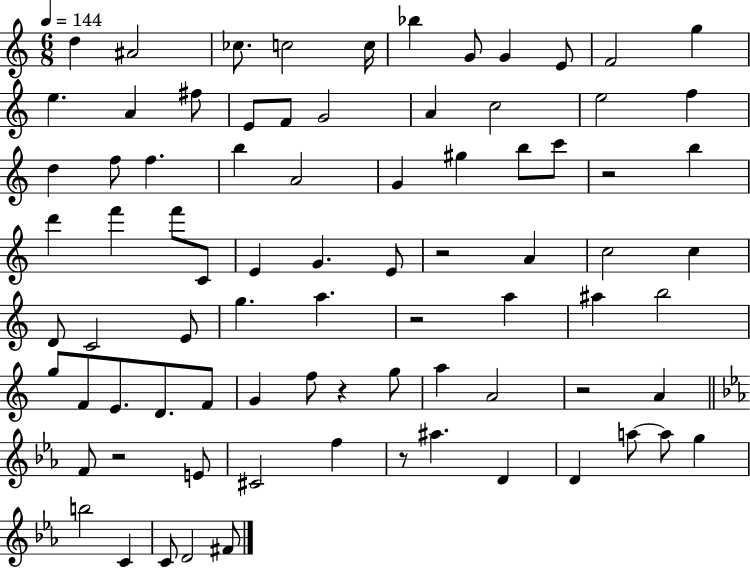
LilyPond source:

{
  \clef treble
  \numericTimeSignature
  \time 6/8
  \key c \major
  \tempo 4 = 144
  d''4 ais'2 | ces''8. c''2 c''16 | bes''4 g'8 g'4 e'8 | f'2 g''4 | \break e''4. a'4 fis''8 | e'8 f'8 g'2 | a'4 c''2 | e''2 f''4 | \break d''4 f''8 f''4. | b''4 a'2 | g'4 gis''4 b''8 c'''8 | r2 b''4 | \break d'''4 f'''4 f'''8 c'8 | e'4 g'4. e'8 | r2 a'4 | c''2 c''4 | \break d'8 c'2 e'8 | g''4. a''4. | r2 a''4 | ais''4 b''2 | \break g''8 f'8 e'8. d'8. f'8 | g'4 f''8 r4 g''8 | a''4 a'2 | r2 a'4 | \break \bar "||" \break \key ees \major f'8 r2 e'8 | cis'2 f''4 | r8 ais''4. d'4 | d'4 a''8~ a''8 g''4 | \break b''2 c'4 | c'8 d'2 fis'8 | \bar "|."
}